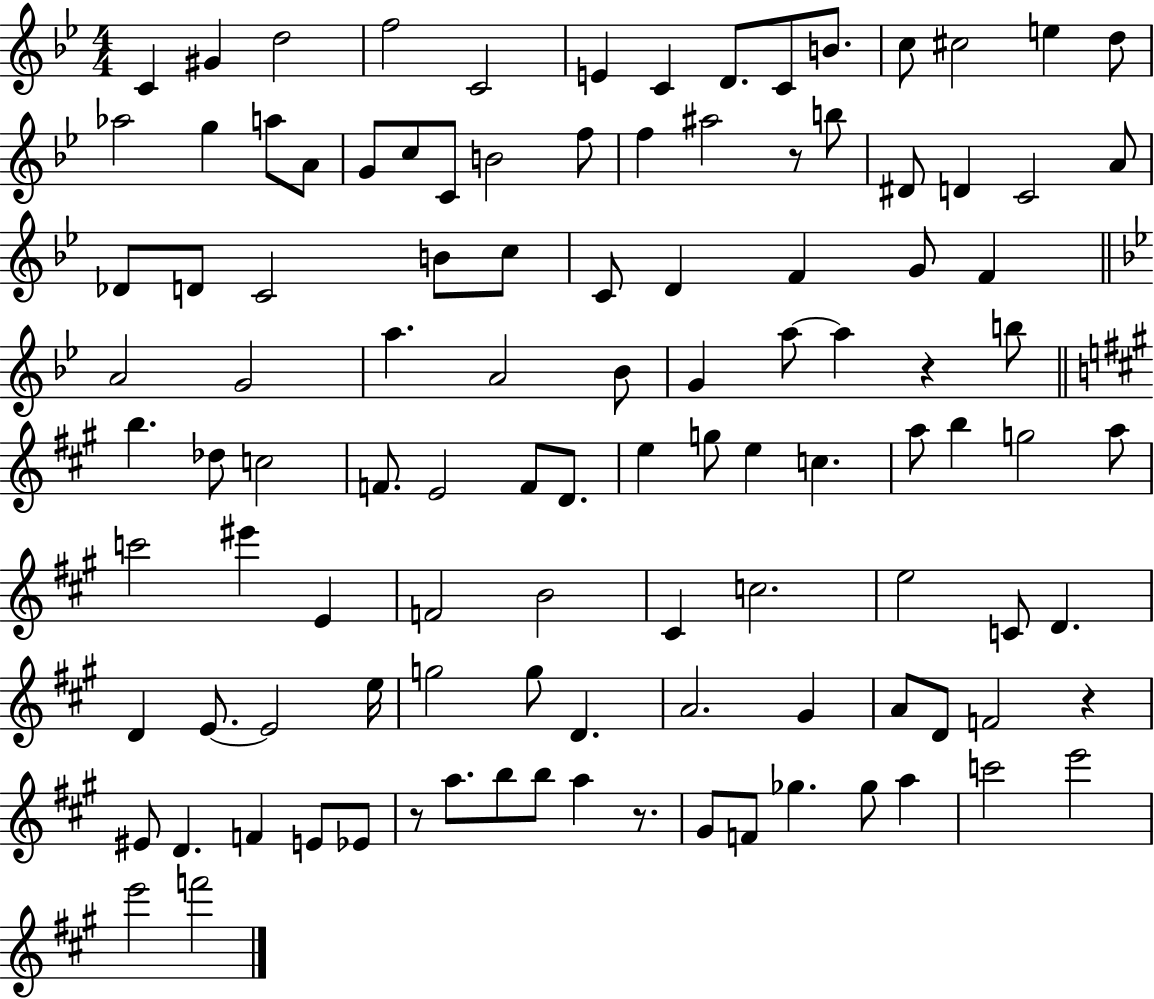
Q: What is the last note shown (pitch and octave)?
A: F6